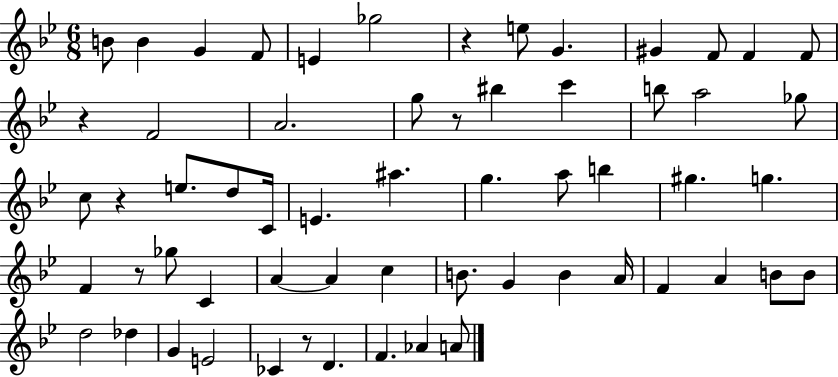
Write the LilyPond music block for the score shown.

{
  \clef treble
  \numericTimeSignature
  \time 6/8
  \key bes \major
  b'8 b'4 g'4 f'8 | e'4 ges''2 | r4 e''8 g'4. | gis'4 f'8 f'4 f'8 | \break r4 f'2 | a'2. | g''8 r8 bis''4 c'''4 | b''8 a''2 ges''8 | \break c''8 r4 e''8. d''8 c'16 | e'4. ais''4. | g''4. a''8 b''4 | gis''4. g''4. | \break f'4 r8 ges''8 c'4 | a'4~ a'4 c''4 | b'8. g'4 b'4 a'16 | f'4 a'4 b'8 b'8 | \break d''2 des''4 | g'4 e'2 | ces'4 r8 d'4. | f'4. aes'4 a'8 | \break \bar "|."
}